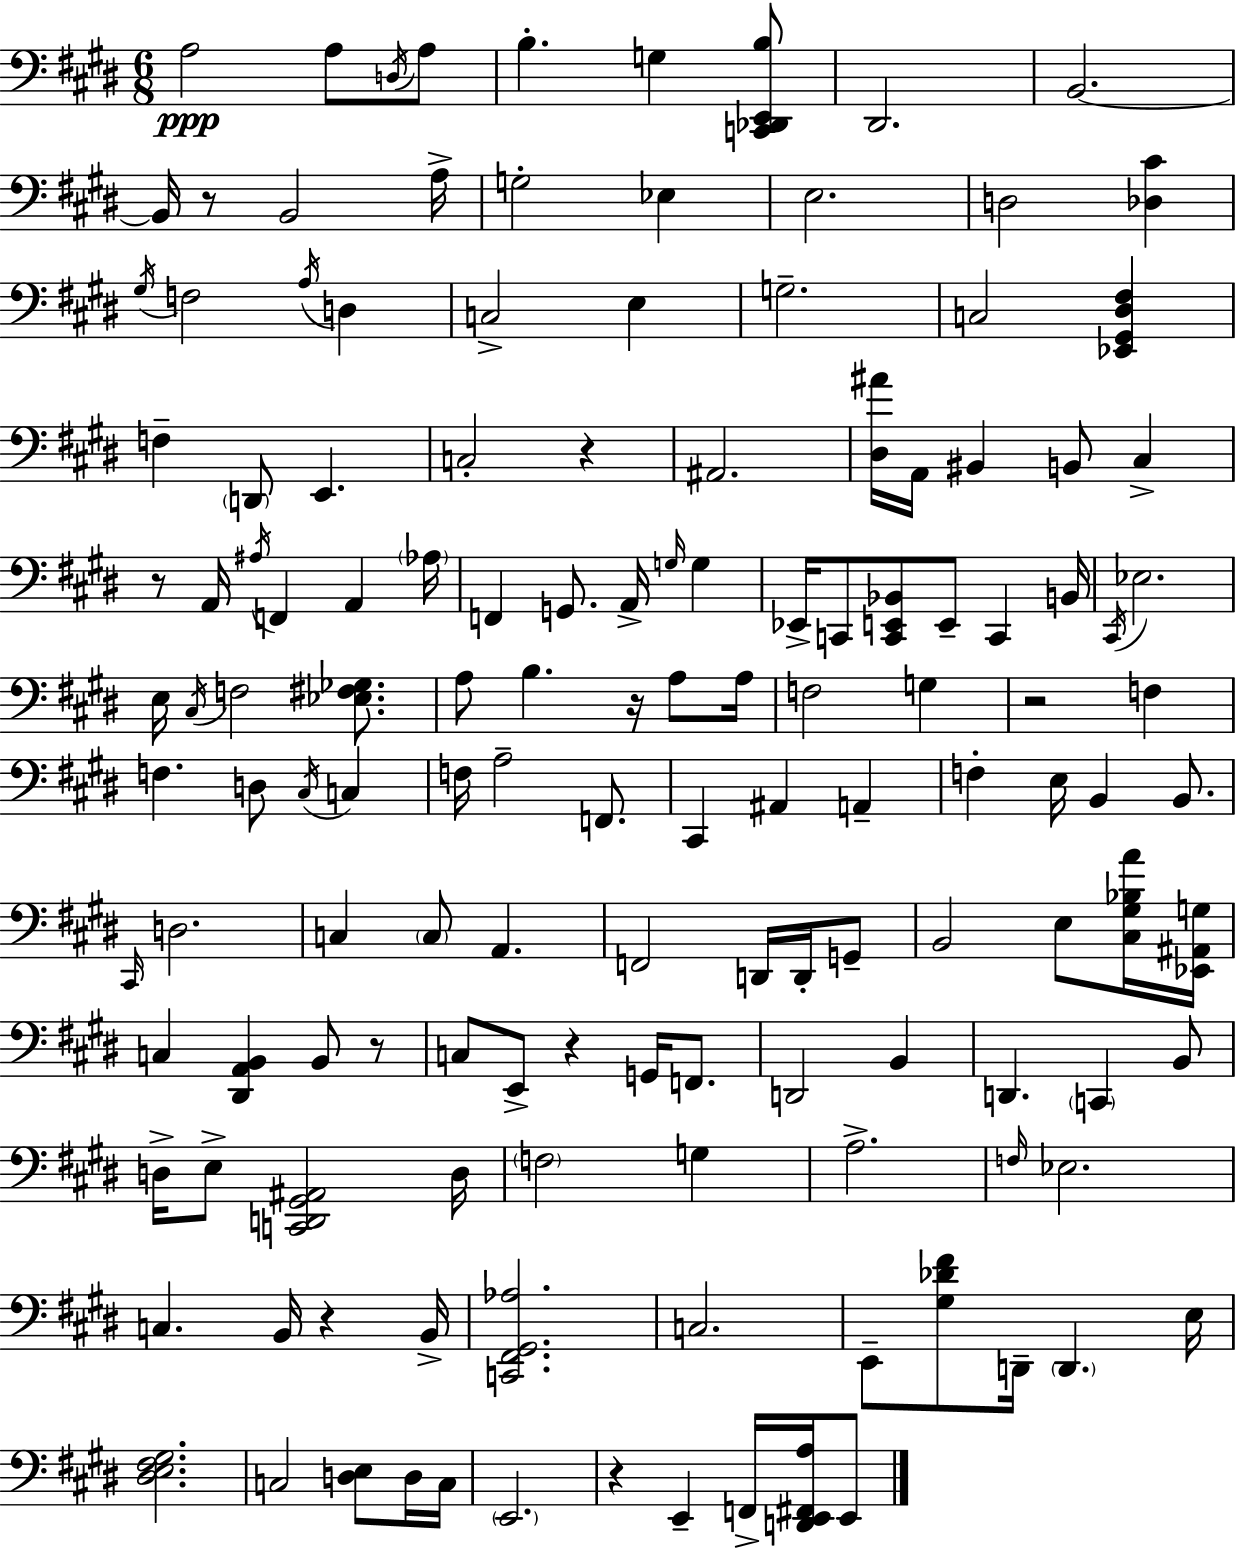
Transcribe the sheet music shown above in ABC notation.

X:1
T:
M:6/8
L:1/8
K:E clef=bass
!ppp!A,4 A, {/=D,/2} A, | .B,3 =G,2 [=C,,_D,,E,,B,] | D,,6 | B,,6- |
B,,/2 z B,,4 !accent!A,/2 | .=G,4 _E,2 | E,6 | =D,4 [_D,C]2 |
{/G,/2} =F,4 {/A,/2} =D,2 | !accent!=C,4 E,2 | !tenuto!=G,6 | =C,4 [_E,,G,,D,F,]2 |
!tenuto!=F,2 =D,, E,,3 | .=C,4 z2 | ^A,,6 | [D,^A]/2 =A,,/2 ^B,,2 =B,, !accent!C,2 |
z A,,/2 {/^A,/2} =F,,2 =A,,2 _A,/2 | =F,,2 =G,,3/2 !accent!A,,/2 {=G,/2} =G,2 | !accent!_E,,/2 =C,, [=C,,=E,,_B,,] !tenuto!=E,, =C,,2 =B,,/2 | {/C,,/2} _E,6 |
E,/2 {/C,/2} =F,4 [_E,^F,_G,]3/2 | A, B,3 z/2 A, A,/2 | =F,4 =G,2 | z4 =F,2 |
=F,3 =D, {/C,/2} =C,2 | =F,/2 !tenuto!A,4 =F,,3/2 | C,,2 ^A,,2 !tenuto!=A,,2 | .=F,2 E,/2 B,,2 B,,3/2 |
{C,,/2} =D,6 | =C,2 =C, A,,3 | =F,,4 =D,,/2 .=D,,/2 !tenuto!=G,, | B,,4 E, [C,G,_B,A]/2 [_E,,^A,,=G,]/2 |
=C,2 [D,,A,,B,,]2 B,, z | =C, !accent!E,, z2 =G,,/2 =F,,3/2 | =D,,4 B,,2 | =D,,3 =C,,2 B,, |
!accent!=D,/2 !accent!E, [=C,,=D,,G,,^A,,]4 =D,/2 | =F,4 =G,2 | !accent!A,6 | {=F,/2} _E,6 |
=C,3 B,,/2 z2 !accent!B,,/2 | [=C,,F,,G,,_A,]6 | =C,6 | !tenuto!E,, [G,_DF] !tenuto!=D,,/2 =D,,3 E,/2 |
[D,E,F,G,]6 | =C,4 [=D,E,] =D,/2 =C,/2 | E,,6 | z2 !tenuto!E,,2 !accent!=F,,/2 [=D,,E,,^F,,A,]/2 E,, |]